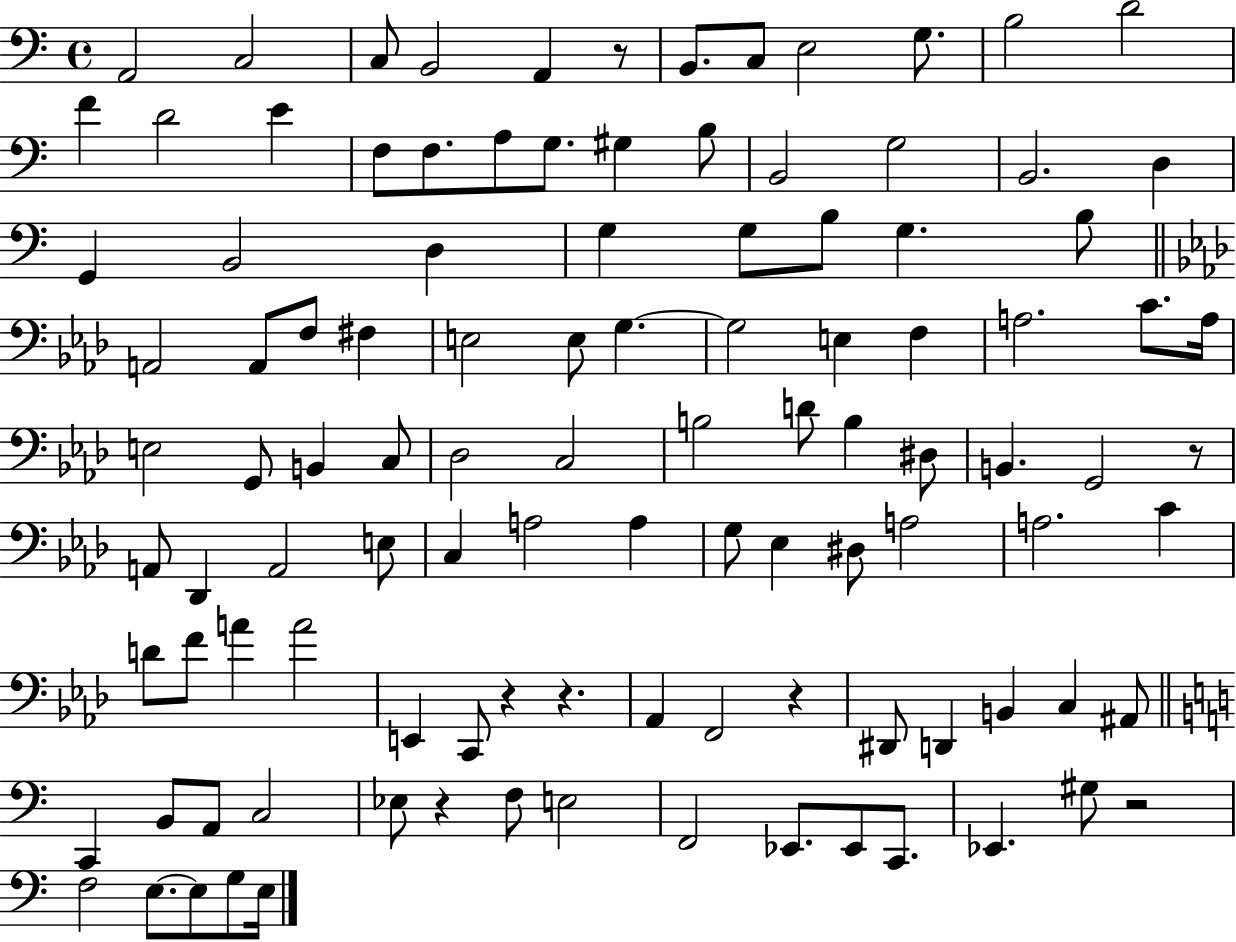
X:1
T:
M:C
L:1/8
K:C clef=bass
A,,4 C,4 | C, B,,4 A,,2 z | B,,3/2 C, E,4 G,3/2 | B,4 D4 |
F2 D4 E2 | F, F,3/2 A, G,3/2 ^G,2 B, | B,,4 G,4 | B,,6 D,2 |
G,,2 B,,4 D,2 | G,2 G, B, G,3 B, ||
K:Ab clef=bass
=A,,4 =A,, F, ^F,2 | =E,4 =E, G,3- | G,4 =E,2 F,2 | =A,6 C3/2 =A,/2 |
=E,4 G,, =B,,2 C, | D,4 C,4 | =B,4 =D =B,2 ^D, | =B,,3 G,,4 z |
=A,, D,,2 =A,,4 =E, | C,2 =A,4 =A,2 | G, E,2 ^D, =A,4 | =A,6 C2 |
=D F =A2 =A4 | =E,,2 C,, z2 z3 | A,,2 F,,4 z2 | ^D,, =D,,2 =B,,2 C,2 ^A,, ||
K:Am clef=bass
C,,2 B,, A,, C,4 | _E, z2 F, =E,4 | F,,4 _E,,3/2 _E,, C,,3/2 | _E,,3 ^G, z4 |
F,4 E,3/2- E, G, E,/2 |]